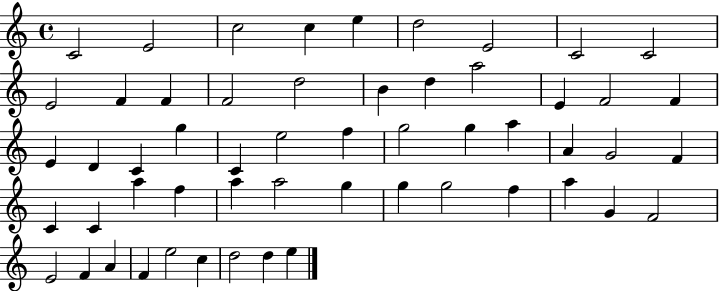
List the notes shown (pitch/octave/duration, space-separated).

C4/h E4/h C5/h C5/q E5/q D5/h E4/h C4/h C4/h E4/h F4/q F4/q F4/h D5/h B4/q D5/q A5/h E4/q F4/h F4/q E4/q D4/q C4/q G5/q C4/q E5/h F5/q G5/h G5/q A5/q A4/q G4/h F4/q C4/q C4/q A5/q F5/q A5/q A5/h G5/q G5/q G5/h F5/q A5/q G4/q F4/h E4/h F4/q A4/q F4/q E5/h C5/q D5/h D5/q E5/q